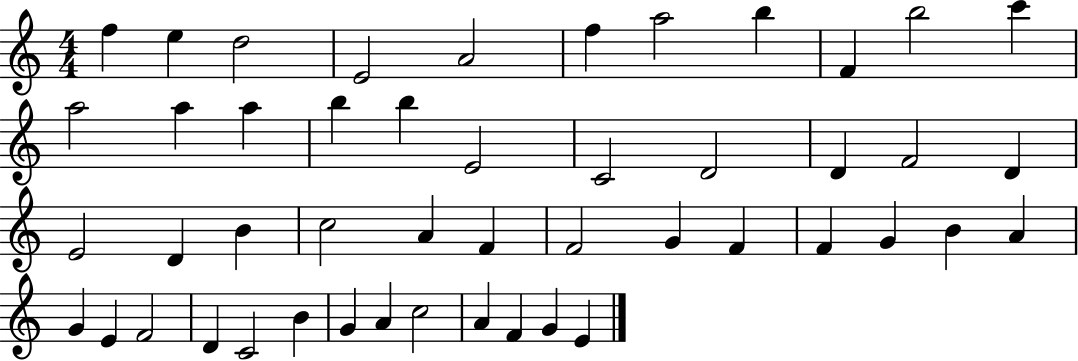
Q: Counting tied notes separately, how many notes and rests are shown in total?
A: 48